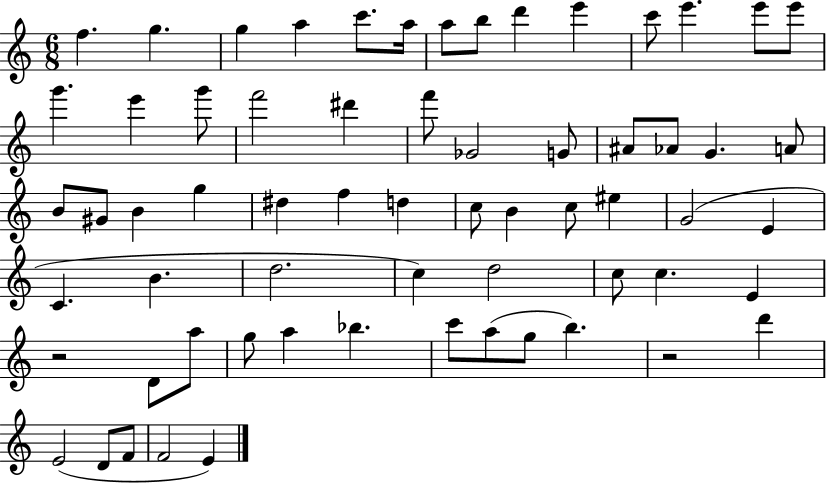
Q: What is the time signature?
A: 6/8